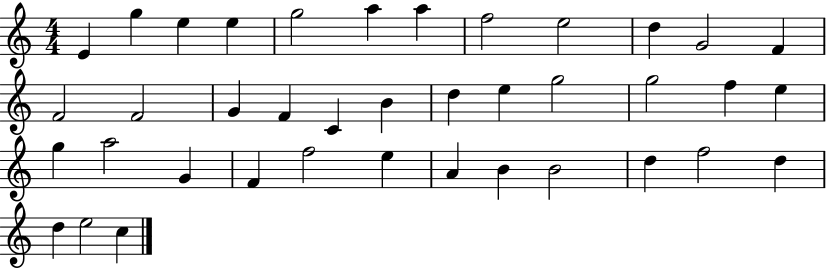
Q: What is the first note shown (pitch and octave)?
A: E4